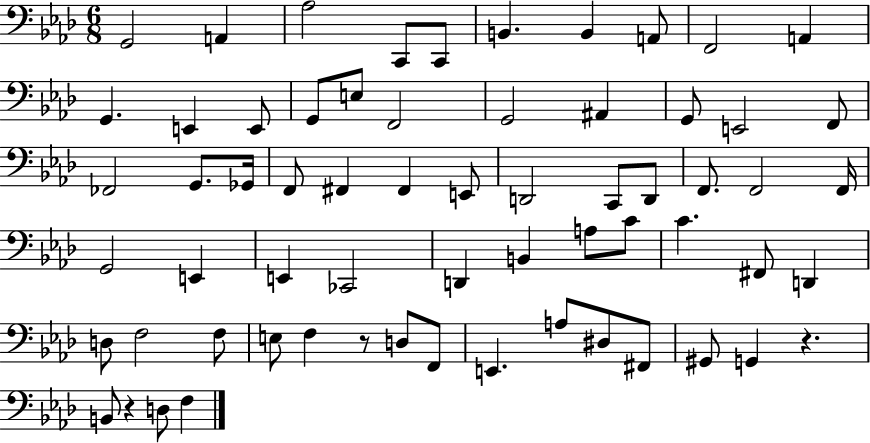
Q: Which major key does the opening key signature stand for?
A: Ab major